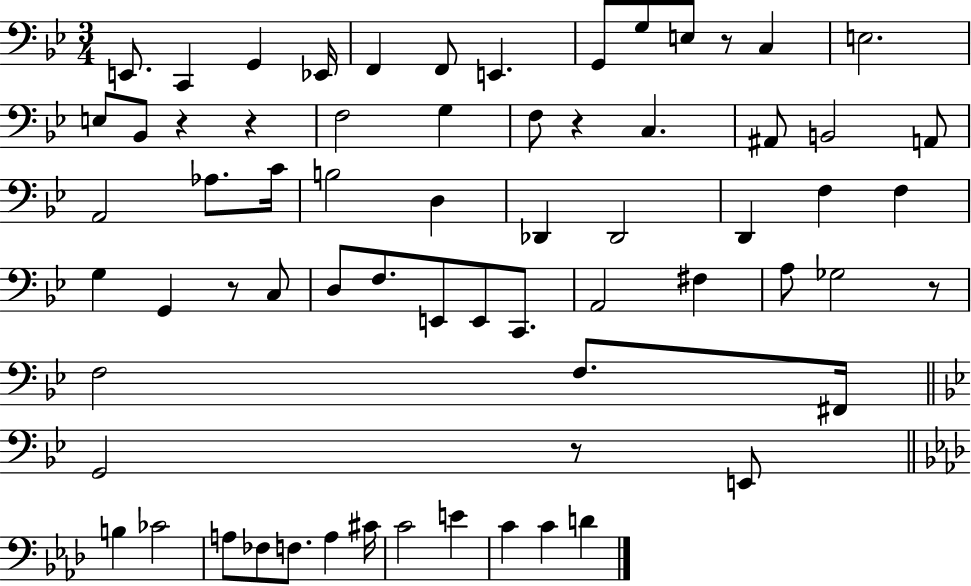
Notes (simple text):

E2/e. C2/q G2/q Eb2/s F2/q F2/e E2/q. G2/e G3/e E3/e R/e C3/q E3/h. E3/e Bb2/e R/q R/q F3/h G3/q F3/e R/q C3/q. A#2/e B2/h A2/e A2/h Ab3/e. C4/s B3/h D3/q Db2/q Db2/h D2/q F3/q F3/q G3/q G2/q R/e C3/e D3/e F3/e. E2/e E2/e C2/e. A2/h F#3/q A3/e Gb3/h R/e F3/h F3/e. F#2/s G2/h R/e E2/e B3/q Cb4/h A3/e Fb3/e F3/e. A3/q C#4/s C4/h E4/q C4/q C4/q D4/q